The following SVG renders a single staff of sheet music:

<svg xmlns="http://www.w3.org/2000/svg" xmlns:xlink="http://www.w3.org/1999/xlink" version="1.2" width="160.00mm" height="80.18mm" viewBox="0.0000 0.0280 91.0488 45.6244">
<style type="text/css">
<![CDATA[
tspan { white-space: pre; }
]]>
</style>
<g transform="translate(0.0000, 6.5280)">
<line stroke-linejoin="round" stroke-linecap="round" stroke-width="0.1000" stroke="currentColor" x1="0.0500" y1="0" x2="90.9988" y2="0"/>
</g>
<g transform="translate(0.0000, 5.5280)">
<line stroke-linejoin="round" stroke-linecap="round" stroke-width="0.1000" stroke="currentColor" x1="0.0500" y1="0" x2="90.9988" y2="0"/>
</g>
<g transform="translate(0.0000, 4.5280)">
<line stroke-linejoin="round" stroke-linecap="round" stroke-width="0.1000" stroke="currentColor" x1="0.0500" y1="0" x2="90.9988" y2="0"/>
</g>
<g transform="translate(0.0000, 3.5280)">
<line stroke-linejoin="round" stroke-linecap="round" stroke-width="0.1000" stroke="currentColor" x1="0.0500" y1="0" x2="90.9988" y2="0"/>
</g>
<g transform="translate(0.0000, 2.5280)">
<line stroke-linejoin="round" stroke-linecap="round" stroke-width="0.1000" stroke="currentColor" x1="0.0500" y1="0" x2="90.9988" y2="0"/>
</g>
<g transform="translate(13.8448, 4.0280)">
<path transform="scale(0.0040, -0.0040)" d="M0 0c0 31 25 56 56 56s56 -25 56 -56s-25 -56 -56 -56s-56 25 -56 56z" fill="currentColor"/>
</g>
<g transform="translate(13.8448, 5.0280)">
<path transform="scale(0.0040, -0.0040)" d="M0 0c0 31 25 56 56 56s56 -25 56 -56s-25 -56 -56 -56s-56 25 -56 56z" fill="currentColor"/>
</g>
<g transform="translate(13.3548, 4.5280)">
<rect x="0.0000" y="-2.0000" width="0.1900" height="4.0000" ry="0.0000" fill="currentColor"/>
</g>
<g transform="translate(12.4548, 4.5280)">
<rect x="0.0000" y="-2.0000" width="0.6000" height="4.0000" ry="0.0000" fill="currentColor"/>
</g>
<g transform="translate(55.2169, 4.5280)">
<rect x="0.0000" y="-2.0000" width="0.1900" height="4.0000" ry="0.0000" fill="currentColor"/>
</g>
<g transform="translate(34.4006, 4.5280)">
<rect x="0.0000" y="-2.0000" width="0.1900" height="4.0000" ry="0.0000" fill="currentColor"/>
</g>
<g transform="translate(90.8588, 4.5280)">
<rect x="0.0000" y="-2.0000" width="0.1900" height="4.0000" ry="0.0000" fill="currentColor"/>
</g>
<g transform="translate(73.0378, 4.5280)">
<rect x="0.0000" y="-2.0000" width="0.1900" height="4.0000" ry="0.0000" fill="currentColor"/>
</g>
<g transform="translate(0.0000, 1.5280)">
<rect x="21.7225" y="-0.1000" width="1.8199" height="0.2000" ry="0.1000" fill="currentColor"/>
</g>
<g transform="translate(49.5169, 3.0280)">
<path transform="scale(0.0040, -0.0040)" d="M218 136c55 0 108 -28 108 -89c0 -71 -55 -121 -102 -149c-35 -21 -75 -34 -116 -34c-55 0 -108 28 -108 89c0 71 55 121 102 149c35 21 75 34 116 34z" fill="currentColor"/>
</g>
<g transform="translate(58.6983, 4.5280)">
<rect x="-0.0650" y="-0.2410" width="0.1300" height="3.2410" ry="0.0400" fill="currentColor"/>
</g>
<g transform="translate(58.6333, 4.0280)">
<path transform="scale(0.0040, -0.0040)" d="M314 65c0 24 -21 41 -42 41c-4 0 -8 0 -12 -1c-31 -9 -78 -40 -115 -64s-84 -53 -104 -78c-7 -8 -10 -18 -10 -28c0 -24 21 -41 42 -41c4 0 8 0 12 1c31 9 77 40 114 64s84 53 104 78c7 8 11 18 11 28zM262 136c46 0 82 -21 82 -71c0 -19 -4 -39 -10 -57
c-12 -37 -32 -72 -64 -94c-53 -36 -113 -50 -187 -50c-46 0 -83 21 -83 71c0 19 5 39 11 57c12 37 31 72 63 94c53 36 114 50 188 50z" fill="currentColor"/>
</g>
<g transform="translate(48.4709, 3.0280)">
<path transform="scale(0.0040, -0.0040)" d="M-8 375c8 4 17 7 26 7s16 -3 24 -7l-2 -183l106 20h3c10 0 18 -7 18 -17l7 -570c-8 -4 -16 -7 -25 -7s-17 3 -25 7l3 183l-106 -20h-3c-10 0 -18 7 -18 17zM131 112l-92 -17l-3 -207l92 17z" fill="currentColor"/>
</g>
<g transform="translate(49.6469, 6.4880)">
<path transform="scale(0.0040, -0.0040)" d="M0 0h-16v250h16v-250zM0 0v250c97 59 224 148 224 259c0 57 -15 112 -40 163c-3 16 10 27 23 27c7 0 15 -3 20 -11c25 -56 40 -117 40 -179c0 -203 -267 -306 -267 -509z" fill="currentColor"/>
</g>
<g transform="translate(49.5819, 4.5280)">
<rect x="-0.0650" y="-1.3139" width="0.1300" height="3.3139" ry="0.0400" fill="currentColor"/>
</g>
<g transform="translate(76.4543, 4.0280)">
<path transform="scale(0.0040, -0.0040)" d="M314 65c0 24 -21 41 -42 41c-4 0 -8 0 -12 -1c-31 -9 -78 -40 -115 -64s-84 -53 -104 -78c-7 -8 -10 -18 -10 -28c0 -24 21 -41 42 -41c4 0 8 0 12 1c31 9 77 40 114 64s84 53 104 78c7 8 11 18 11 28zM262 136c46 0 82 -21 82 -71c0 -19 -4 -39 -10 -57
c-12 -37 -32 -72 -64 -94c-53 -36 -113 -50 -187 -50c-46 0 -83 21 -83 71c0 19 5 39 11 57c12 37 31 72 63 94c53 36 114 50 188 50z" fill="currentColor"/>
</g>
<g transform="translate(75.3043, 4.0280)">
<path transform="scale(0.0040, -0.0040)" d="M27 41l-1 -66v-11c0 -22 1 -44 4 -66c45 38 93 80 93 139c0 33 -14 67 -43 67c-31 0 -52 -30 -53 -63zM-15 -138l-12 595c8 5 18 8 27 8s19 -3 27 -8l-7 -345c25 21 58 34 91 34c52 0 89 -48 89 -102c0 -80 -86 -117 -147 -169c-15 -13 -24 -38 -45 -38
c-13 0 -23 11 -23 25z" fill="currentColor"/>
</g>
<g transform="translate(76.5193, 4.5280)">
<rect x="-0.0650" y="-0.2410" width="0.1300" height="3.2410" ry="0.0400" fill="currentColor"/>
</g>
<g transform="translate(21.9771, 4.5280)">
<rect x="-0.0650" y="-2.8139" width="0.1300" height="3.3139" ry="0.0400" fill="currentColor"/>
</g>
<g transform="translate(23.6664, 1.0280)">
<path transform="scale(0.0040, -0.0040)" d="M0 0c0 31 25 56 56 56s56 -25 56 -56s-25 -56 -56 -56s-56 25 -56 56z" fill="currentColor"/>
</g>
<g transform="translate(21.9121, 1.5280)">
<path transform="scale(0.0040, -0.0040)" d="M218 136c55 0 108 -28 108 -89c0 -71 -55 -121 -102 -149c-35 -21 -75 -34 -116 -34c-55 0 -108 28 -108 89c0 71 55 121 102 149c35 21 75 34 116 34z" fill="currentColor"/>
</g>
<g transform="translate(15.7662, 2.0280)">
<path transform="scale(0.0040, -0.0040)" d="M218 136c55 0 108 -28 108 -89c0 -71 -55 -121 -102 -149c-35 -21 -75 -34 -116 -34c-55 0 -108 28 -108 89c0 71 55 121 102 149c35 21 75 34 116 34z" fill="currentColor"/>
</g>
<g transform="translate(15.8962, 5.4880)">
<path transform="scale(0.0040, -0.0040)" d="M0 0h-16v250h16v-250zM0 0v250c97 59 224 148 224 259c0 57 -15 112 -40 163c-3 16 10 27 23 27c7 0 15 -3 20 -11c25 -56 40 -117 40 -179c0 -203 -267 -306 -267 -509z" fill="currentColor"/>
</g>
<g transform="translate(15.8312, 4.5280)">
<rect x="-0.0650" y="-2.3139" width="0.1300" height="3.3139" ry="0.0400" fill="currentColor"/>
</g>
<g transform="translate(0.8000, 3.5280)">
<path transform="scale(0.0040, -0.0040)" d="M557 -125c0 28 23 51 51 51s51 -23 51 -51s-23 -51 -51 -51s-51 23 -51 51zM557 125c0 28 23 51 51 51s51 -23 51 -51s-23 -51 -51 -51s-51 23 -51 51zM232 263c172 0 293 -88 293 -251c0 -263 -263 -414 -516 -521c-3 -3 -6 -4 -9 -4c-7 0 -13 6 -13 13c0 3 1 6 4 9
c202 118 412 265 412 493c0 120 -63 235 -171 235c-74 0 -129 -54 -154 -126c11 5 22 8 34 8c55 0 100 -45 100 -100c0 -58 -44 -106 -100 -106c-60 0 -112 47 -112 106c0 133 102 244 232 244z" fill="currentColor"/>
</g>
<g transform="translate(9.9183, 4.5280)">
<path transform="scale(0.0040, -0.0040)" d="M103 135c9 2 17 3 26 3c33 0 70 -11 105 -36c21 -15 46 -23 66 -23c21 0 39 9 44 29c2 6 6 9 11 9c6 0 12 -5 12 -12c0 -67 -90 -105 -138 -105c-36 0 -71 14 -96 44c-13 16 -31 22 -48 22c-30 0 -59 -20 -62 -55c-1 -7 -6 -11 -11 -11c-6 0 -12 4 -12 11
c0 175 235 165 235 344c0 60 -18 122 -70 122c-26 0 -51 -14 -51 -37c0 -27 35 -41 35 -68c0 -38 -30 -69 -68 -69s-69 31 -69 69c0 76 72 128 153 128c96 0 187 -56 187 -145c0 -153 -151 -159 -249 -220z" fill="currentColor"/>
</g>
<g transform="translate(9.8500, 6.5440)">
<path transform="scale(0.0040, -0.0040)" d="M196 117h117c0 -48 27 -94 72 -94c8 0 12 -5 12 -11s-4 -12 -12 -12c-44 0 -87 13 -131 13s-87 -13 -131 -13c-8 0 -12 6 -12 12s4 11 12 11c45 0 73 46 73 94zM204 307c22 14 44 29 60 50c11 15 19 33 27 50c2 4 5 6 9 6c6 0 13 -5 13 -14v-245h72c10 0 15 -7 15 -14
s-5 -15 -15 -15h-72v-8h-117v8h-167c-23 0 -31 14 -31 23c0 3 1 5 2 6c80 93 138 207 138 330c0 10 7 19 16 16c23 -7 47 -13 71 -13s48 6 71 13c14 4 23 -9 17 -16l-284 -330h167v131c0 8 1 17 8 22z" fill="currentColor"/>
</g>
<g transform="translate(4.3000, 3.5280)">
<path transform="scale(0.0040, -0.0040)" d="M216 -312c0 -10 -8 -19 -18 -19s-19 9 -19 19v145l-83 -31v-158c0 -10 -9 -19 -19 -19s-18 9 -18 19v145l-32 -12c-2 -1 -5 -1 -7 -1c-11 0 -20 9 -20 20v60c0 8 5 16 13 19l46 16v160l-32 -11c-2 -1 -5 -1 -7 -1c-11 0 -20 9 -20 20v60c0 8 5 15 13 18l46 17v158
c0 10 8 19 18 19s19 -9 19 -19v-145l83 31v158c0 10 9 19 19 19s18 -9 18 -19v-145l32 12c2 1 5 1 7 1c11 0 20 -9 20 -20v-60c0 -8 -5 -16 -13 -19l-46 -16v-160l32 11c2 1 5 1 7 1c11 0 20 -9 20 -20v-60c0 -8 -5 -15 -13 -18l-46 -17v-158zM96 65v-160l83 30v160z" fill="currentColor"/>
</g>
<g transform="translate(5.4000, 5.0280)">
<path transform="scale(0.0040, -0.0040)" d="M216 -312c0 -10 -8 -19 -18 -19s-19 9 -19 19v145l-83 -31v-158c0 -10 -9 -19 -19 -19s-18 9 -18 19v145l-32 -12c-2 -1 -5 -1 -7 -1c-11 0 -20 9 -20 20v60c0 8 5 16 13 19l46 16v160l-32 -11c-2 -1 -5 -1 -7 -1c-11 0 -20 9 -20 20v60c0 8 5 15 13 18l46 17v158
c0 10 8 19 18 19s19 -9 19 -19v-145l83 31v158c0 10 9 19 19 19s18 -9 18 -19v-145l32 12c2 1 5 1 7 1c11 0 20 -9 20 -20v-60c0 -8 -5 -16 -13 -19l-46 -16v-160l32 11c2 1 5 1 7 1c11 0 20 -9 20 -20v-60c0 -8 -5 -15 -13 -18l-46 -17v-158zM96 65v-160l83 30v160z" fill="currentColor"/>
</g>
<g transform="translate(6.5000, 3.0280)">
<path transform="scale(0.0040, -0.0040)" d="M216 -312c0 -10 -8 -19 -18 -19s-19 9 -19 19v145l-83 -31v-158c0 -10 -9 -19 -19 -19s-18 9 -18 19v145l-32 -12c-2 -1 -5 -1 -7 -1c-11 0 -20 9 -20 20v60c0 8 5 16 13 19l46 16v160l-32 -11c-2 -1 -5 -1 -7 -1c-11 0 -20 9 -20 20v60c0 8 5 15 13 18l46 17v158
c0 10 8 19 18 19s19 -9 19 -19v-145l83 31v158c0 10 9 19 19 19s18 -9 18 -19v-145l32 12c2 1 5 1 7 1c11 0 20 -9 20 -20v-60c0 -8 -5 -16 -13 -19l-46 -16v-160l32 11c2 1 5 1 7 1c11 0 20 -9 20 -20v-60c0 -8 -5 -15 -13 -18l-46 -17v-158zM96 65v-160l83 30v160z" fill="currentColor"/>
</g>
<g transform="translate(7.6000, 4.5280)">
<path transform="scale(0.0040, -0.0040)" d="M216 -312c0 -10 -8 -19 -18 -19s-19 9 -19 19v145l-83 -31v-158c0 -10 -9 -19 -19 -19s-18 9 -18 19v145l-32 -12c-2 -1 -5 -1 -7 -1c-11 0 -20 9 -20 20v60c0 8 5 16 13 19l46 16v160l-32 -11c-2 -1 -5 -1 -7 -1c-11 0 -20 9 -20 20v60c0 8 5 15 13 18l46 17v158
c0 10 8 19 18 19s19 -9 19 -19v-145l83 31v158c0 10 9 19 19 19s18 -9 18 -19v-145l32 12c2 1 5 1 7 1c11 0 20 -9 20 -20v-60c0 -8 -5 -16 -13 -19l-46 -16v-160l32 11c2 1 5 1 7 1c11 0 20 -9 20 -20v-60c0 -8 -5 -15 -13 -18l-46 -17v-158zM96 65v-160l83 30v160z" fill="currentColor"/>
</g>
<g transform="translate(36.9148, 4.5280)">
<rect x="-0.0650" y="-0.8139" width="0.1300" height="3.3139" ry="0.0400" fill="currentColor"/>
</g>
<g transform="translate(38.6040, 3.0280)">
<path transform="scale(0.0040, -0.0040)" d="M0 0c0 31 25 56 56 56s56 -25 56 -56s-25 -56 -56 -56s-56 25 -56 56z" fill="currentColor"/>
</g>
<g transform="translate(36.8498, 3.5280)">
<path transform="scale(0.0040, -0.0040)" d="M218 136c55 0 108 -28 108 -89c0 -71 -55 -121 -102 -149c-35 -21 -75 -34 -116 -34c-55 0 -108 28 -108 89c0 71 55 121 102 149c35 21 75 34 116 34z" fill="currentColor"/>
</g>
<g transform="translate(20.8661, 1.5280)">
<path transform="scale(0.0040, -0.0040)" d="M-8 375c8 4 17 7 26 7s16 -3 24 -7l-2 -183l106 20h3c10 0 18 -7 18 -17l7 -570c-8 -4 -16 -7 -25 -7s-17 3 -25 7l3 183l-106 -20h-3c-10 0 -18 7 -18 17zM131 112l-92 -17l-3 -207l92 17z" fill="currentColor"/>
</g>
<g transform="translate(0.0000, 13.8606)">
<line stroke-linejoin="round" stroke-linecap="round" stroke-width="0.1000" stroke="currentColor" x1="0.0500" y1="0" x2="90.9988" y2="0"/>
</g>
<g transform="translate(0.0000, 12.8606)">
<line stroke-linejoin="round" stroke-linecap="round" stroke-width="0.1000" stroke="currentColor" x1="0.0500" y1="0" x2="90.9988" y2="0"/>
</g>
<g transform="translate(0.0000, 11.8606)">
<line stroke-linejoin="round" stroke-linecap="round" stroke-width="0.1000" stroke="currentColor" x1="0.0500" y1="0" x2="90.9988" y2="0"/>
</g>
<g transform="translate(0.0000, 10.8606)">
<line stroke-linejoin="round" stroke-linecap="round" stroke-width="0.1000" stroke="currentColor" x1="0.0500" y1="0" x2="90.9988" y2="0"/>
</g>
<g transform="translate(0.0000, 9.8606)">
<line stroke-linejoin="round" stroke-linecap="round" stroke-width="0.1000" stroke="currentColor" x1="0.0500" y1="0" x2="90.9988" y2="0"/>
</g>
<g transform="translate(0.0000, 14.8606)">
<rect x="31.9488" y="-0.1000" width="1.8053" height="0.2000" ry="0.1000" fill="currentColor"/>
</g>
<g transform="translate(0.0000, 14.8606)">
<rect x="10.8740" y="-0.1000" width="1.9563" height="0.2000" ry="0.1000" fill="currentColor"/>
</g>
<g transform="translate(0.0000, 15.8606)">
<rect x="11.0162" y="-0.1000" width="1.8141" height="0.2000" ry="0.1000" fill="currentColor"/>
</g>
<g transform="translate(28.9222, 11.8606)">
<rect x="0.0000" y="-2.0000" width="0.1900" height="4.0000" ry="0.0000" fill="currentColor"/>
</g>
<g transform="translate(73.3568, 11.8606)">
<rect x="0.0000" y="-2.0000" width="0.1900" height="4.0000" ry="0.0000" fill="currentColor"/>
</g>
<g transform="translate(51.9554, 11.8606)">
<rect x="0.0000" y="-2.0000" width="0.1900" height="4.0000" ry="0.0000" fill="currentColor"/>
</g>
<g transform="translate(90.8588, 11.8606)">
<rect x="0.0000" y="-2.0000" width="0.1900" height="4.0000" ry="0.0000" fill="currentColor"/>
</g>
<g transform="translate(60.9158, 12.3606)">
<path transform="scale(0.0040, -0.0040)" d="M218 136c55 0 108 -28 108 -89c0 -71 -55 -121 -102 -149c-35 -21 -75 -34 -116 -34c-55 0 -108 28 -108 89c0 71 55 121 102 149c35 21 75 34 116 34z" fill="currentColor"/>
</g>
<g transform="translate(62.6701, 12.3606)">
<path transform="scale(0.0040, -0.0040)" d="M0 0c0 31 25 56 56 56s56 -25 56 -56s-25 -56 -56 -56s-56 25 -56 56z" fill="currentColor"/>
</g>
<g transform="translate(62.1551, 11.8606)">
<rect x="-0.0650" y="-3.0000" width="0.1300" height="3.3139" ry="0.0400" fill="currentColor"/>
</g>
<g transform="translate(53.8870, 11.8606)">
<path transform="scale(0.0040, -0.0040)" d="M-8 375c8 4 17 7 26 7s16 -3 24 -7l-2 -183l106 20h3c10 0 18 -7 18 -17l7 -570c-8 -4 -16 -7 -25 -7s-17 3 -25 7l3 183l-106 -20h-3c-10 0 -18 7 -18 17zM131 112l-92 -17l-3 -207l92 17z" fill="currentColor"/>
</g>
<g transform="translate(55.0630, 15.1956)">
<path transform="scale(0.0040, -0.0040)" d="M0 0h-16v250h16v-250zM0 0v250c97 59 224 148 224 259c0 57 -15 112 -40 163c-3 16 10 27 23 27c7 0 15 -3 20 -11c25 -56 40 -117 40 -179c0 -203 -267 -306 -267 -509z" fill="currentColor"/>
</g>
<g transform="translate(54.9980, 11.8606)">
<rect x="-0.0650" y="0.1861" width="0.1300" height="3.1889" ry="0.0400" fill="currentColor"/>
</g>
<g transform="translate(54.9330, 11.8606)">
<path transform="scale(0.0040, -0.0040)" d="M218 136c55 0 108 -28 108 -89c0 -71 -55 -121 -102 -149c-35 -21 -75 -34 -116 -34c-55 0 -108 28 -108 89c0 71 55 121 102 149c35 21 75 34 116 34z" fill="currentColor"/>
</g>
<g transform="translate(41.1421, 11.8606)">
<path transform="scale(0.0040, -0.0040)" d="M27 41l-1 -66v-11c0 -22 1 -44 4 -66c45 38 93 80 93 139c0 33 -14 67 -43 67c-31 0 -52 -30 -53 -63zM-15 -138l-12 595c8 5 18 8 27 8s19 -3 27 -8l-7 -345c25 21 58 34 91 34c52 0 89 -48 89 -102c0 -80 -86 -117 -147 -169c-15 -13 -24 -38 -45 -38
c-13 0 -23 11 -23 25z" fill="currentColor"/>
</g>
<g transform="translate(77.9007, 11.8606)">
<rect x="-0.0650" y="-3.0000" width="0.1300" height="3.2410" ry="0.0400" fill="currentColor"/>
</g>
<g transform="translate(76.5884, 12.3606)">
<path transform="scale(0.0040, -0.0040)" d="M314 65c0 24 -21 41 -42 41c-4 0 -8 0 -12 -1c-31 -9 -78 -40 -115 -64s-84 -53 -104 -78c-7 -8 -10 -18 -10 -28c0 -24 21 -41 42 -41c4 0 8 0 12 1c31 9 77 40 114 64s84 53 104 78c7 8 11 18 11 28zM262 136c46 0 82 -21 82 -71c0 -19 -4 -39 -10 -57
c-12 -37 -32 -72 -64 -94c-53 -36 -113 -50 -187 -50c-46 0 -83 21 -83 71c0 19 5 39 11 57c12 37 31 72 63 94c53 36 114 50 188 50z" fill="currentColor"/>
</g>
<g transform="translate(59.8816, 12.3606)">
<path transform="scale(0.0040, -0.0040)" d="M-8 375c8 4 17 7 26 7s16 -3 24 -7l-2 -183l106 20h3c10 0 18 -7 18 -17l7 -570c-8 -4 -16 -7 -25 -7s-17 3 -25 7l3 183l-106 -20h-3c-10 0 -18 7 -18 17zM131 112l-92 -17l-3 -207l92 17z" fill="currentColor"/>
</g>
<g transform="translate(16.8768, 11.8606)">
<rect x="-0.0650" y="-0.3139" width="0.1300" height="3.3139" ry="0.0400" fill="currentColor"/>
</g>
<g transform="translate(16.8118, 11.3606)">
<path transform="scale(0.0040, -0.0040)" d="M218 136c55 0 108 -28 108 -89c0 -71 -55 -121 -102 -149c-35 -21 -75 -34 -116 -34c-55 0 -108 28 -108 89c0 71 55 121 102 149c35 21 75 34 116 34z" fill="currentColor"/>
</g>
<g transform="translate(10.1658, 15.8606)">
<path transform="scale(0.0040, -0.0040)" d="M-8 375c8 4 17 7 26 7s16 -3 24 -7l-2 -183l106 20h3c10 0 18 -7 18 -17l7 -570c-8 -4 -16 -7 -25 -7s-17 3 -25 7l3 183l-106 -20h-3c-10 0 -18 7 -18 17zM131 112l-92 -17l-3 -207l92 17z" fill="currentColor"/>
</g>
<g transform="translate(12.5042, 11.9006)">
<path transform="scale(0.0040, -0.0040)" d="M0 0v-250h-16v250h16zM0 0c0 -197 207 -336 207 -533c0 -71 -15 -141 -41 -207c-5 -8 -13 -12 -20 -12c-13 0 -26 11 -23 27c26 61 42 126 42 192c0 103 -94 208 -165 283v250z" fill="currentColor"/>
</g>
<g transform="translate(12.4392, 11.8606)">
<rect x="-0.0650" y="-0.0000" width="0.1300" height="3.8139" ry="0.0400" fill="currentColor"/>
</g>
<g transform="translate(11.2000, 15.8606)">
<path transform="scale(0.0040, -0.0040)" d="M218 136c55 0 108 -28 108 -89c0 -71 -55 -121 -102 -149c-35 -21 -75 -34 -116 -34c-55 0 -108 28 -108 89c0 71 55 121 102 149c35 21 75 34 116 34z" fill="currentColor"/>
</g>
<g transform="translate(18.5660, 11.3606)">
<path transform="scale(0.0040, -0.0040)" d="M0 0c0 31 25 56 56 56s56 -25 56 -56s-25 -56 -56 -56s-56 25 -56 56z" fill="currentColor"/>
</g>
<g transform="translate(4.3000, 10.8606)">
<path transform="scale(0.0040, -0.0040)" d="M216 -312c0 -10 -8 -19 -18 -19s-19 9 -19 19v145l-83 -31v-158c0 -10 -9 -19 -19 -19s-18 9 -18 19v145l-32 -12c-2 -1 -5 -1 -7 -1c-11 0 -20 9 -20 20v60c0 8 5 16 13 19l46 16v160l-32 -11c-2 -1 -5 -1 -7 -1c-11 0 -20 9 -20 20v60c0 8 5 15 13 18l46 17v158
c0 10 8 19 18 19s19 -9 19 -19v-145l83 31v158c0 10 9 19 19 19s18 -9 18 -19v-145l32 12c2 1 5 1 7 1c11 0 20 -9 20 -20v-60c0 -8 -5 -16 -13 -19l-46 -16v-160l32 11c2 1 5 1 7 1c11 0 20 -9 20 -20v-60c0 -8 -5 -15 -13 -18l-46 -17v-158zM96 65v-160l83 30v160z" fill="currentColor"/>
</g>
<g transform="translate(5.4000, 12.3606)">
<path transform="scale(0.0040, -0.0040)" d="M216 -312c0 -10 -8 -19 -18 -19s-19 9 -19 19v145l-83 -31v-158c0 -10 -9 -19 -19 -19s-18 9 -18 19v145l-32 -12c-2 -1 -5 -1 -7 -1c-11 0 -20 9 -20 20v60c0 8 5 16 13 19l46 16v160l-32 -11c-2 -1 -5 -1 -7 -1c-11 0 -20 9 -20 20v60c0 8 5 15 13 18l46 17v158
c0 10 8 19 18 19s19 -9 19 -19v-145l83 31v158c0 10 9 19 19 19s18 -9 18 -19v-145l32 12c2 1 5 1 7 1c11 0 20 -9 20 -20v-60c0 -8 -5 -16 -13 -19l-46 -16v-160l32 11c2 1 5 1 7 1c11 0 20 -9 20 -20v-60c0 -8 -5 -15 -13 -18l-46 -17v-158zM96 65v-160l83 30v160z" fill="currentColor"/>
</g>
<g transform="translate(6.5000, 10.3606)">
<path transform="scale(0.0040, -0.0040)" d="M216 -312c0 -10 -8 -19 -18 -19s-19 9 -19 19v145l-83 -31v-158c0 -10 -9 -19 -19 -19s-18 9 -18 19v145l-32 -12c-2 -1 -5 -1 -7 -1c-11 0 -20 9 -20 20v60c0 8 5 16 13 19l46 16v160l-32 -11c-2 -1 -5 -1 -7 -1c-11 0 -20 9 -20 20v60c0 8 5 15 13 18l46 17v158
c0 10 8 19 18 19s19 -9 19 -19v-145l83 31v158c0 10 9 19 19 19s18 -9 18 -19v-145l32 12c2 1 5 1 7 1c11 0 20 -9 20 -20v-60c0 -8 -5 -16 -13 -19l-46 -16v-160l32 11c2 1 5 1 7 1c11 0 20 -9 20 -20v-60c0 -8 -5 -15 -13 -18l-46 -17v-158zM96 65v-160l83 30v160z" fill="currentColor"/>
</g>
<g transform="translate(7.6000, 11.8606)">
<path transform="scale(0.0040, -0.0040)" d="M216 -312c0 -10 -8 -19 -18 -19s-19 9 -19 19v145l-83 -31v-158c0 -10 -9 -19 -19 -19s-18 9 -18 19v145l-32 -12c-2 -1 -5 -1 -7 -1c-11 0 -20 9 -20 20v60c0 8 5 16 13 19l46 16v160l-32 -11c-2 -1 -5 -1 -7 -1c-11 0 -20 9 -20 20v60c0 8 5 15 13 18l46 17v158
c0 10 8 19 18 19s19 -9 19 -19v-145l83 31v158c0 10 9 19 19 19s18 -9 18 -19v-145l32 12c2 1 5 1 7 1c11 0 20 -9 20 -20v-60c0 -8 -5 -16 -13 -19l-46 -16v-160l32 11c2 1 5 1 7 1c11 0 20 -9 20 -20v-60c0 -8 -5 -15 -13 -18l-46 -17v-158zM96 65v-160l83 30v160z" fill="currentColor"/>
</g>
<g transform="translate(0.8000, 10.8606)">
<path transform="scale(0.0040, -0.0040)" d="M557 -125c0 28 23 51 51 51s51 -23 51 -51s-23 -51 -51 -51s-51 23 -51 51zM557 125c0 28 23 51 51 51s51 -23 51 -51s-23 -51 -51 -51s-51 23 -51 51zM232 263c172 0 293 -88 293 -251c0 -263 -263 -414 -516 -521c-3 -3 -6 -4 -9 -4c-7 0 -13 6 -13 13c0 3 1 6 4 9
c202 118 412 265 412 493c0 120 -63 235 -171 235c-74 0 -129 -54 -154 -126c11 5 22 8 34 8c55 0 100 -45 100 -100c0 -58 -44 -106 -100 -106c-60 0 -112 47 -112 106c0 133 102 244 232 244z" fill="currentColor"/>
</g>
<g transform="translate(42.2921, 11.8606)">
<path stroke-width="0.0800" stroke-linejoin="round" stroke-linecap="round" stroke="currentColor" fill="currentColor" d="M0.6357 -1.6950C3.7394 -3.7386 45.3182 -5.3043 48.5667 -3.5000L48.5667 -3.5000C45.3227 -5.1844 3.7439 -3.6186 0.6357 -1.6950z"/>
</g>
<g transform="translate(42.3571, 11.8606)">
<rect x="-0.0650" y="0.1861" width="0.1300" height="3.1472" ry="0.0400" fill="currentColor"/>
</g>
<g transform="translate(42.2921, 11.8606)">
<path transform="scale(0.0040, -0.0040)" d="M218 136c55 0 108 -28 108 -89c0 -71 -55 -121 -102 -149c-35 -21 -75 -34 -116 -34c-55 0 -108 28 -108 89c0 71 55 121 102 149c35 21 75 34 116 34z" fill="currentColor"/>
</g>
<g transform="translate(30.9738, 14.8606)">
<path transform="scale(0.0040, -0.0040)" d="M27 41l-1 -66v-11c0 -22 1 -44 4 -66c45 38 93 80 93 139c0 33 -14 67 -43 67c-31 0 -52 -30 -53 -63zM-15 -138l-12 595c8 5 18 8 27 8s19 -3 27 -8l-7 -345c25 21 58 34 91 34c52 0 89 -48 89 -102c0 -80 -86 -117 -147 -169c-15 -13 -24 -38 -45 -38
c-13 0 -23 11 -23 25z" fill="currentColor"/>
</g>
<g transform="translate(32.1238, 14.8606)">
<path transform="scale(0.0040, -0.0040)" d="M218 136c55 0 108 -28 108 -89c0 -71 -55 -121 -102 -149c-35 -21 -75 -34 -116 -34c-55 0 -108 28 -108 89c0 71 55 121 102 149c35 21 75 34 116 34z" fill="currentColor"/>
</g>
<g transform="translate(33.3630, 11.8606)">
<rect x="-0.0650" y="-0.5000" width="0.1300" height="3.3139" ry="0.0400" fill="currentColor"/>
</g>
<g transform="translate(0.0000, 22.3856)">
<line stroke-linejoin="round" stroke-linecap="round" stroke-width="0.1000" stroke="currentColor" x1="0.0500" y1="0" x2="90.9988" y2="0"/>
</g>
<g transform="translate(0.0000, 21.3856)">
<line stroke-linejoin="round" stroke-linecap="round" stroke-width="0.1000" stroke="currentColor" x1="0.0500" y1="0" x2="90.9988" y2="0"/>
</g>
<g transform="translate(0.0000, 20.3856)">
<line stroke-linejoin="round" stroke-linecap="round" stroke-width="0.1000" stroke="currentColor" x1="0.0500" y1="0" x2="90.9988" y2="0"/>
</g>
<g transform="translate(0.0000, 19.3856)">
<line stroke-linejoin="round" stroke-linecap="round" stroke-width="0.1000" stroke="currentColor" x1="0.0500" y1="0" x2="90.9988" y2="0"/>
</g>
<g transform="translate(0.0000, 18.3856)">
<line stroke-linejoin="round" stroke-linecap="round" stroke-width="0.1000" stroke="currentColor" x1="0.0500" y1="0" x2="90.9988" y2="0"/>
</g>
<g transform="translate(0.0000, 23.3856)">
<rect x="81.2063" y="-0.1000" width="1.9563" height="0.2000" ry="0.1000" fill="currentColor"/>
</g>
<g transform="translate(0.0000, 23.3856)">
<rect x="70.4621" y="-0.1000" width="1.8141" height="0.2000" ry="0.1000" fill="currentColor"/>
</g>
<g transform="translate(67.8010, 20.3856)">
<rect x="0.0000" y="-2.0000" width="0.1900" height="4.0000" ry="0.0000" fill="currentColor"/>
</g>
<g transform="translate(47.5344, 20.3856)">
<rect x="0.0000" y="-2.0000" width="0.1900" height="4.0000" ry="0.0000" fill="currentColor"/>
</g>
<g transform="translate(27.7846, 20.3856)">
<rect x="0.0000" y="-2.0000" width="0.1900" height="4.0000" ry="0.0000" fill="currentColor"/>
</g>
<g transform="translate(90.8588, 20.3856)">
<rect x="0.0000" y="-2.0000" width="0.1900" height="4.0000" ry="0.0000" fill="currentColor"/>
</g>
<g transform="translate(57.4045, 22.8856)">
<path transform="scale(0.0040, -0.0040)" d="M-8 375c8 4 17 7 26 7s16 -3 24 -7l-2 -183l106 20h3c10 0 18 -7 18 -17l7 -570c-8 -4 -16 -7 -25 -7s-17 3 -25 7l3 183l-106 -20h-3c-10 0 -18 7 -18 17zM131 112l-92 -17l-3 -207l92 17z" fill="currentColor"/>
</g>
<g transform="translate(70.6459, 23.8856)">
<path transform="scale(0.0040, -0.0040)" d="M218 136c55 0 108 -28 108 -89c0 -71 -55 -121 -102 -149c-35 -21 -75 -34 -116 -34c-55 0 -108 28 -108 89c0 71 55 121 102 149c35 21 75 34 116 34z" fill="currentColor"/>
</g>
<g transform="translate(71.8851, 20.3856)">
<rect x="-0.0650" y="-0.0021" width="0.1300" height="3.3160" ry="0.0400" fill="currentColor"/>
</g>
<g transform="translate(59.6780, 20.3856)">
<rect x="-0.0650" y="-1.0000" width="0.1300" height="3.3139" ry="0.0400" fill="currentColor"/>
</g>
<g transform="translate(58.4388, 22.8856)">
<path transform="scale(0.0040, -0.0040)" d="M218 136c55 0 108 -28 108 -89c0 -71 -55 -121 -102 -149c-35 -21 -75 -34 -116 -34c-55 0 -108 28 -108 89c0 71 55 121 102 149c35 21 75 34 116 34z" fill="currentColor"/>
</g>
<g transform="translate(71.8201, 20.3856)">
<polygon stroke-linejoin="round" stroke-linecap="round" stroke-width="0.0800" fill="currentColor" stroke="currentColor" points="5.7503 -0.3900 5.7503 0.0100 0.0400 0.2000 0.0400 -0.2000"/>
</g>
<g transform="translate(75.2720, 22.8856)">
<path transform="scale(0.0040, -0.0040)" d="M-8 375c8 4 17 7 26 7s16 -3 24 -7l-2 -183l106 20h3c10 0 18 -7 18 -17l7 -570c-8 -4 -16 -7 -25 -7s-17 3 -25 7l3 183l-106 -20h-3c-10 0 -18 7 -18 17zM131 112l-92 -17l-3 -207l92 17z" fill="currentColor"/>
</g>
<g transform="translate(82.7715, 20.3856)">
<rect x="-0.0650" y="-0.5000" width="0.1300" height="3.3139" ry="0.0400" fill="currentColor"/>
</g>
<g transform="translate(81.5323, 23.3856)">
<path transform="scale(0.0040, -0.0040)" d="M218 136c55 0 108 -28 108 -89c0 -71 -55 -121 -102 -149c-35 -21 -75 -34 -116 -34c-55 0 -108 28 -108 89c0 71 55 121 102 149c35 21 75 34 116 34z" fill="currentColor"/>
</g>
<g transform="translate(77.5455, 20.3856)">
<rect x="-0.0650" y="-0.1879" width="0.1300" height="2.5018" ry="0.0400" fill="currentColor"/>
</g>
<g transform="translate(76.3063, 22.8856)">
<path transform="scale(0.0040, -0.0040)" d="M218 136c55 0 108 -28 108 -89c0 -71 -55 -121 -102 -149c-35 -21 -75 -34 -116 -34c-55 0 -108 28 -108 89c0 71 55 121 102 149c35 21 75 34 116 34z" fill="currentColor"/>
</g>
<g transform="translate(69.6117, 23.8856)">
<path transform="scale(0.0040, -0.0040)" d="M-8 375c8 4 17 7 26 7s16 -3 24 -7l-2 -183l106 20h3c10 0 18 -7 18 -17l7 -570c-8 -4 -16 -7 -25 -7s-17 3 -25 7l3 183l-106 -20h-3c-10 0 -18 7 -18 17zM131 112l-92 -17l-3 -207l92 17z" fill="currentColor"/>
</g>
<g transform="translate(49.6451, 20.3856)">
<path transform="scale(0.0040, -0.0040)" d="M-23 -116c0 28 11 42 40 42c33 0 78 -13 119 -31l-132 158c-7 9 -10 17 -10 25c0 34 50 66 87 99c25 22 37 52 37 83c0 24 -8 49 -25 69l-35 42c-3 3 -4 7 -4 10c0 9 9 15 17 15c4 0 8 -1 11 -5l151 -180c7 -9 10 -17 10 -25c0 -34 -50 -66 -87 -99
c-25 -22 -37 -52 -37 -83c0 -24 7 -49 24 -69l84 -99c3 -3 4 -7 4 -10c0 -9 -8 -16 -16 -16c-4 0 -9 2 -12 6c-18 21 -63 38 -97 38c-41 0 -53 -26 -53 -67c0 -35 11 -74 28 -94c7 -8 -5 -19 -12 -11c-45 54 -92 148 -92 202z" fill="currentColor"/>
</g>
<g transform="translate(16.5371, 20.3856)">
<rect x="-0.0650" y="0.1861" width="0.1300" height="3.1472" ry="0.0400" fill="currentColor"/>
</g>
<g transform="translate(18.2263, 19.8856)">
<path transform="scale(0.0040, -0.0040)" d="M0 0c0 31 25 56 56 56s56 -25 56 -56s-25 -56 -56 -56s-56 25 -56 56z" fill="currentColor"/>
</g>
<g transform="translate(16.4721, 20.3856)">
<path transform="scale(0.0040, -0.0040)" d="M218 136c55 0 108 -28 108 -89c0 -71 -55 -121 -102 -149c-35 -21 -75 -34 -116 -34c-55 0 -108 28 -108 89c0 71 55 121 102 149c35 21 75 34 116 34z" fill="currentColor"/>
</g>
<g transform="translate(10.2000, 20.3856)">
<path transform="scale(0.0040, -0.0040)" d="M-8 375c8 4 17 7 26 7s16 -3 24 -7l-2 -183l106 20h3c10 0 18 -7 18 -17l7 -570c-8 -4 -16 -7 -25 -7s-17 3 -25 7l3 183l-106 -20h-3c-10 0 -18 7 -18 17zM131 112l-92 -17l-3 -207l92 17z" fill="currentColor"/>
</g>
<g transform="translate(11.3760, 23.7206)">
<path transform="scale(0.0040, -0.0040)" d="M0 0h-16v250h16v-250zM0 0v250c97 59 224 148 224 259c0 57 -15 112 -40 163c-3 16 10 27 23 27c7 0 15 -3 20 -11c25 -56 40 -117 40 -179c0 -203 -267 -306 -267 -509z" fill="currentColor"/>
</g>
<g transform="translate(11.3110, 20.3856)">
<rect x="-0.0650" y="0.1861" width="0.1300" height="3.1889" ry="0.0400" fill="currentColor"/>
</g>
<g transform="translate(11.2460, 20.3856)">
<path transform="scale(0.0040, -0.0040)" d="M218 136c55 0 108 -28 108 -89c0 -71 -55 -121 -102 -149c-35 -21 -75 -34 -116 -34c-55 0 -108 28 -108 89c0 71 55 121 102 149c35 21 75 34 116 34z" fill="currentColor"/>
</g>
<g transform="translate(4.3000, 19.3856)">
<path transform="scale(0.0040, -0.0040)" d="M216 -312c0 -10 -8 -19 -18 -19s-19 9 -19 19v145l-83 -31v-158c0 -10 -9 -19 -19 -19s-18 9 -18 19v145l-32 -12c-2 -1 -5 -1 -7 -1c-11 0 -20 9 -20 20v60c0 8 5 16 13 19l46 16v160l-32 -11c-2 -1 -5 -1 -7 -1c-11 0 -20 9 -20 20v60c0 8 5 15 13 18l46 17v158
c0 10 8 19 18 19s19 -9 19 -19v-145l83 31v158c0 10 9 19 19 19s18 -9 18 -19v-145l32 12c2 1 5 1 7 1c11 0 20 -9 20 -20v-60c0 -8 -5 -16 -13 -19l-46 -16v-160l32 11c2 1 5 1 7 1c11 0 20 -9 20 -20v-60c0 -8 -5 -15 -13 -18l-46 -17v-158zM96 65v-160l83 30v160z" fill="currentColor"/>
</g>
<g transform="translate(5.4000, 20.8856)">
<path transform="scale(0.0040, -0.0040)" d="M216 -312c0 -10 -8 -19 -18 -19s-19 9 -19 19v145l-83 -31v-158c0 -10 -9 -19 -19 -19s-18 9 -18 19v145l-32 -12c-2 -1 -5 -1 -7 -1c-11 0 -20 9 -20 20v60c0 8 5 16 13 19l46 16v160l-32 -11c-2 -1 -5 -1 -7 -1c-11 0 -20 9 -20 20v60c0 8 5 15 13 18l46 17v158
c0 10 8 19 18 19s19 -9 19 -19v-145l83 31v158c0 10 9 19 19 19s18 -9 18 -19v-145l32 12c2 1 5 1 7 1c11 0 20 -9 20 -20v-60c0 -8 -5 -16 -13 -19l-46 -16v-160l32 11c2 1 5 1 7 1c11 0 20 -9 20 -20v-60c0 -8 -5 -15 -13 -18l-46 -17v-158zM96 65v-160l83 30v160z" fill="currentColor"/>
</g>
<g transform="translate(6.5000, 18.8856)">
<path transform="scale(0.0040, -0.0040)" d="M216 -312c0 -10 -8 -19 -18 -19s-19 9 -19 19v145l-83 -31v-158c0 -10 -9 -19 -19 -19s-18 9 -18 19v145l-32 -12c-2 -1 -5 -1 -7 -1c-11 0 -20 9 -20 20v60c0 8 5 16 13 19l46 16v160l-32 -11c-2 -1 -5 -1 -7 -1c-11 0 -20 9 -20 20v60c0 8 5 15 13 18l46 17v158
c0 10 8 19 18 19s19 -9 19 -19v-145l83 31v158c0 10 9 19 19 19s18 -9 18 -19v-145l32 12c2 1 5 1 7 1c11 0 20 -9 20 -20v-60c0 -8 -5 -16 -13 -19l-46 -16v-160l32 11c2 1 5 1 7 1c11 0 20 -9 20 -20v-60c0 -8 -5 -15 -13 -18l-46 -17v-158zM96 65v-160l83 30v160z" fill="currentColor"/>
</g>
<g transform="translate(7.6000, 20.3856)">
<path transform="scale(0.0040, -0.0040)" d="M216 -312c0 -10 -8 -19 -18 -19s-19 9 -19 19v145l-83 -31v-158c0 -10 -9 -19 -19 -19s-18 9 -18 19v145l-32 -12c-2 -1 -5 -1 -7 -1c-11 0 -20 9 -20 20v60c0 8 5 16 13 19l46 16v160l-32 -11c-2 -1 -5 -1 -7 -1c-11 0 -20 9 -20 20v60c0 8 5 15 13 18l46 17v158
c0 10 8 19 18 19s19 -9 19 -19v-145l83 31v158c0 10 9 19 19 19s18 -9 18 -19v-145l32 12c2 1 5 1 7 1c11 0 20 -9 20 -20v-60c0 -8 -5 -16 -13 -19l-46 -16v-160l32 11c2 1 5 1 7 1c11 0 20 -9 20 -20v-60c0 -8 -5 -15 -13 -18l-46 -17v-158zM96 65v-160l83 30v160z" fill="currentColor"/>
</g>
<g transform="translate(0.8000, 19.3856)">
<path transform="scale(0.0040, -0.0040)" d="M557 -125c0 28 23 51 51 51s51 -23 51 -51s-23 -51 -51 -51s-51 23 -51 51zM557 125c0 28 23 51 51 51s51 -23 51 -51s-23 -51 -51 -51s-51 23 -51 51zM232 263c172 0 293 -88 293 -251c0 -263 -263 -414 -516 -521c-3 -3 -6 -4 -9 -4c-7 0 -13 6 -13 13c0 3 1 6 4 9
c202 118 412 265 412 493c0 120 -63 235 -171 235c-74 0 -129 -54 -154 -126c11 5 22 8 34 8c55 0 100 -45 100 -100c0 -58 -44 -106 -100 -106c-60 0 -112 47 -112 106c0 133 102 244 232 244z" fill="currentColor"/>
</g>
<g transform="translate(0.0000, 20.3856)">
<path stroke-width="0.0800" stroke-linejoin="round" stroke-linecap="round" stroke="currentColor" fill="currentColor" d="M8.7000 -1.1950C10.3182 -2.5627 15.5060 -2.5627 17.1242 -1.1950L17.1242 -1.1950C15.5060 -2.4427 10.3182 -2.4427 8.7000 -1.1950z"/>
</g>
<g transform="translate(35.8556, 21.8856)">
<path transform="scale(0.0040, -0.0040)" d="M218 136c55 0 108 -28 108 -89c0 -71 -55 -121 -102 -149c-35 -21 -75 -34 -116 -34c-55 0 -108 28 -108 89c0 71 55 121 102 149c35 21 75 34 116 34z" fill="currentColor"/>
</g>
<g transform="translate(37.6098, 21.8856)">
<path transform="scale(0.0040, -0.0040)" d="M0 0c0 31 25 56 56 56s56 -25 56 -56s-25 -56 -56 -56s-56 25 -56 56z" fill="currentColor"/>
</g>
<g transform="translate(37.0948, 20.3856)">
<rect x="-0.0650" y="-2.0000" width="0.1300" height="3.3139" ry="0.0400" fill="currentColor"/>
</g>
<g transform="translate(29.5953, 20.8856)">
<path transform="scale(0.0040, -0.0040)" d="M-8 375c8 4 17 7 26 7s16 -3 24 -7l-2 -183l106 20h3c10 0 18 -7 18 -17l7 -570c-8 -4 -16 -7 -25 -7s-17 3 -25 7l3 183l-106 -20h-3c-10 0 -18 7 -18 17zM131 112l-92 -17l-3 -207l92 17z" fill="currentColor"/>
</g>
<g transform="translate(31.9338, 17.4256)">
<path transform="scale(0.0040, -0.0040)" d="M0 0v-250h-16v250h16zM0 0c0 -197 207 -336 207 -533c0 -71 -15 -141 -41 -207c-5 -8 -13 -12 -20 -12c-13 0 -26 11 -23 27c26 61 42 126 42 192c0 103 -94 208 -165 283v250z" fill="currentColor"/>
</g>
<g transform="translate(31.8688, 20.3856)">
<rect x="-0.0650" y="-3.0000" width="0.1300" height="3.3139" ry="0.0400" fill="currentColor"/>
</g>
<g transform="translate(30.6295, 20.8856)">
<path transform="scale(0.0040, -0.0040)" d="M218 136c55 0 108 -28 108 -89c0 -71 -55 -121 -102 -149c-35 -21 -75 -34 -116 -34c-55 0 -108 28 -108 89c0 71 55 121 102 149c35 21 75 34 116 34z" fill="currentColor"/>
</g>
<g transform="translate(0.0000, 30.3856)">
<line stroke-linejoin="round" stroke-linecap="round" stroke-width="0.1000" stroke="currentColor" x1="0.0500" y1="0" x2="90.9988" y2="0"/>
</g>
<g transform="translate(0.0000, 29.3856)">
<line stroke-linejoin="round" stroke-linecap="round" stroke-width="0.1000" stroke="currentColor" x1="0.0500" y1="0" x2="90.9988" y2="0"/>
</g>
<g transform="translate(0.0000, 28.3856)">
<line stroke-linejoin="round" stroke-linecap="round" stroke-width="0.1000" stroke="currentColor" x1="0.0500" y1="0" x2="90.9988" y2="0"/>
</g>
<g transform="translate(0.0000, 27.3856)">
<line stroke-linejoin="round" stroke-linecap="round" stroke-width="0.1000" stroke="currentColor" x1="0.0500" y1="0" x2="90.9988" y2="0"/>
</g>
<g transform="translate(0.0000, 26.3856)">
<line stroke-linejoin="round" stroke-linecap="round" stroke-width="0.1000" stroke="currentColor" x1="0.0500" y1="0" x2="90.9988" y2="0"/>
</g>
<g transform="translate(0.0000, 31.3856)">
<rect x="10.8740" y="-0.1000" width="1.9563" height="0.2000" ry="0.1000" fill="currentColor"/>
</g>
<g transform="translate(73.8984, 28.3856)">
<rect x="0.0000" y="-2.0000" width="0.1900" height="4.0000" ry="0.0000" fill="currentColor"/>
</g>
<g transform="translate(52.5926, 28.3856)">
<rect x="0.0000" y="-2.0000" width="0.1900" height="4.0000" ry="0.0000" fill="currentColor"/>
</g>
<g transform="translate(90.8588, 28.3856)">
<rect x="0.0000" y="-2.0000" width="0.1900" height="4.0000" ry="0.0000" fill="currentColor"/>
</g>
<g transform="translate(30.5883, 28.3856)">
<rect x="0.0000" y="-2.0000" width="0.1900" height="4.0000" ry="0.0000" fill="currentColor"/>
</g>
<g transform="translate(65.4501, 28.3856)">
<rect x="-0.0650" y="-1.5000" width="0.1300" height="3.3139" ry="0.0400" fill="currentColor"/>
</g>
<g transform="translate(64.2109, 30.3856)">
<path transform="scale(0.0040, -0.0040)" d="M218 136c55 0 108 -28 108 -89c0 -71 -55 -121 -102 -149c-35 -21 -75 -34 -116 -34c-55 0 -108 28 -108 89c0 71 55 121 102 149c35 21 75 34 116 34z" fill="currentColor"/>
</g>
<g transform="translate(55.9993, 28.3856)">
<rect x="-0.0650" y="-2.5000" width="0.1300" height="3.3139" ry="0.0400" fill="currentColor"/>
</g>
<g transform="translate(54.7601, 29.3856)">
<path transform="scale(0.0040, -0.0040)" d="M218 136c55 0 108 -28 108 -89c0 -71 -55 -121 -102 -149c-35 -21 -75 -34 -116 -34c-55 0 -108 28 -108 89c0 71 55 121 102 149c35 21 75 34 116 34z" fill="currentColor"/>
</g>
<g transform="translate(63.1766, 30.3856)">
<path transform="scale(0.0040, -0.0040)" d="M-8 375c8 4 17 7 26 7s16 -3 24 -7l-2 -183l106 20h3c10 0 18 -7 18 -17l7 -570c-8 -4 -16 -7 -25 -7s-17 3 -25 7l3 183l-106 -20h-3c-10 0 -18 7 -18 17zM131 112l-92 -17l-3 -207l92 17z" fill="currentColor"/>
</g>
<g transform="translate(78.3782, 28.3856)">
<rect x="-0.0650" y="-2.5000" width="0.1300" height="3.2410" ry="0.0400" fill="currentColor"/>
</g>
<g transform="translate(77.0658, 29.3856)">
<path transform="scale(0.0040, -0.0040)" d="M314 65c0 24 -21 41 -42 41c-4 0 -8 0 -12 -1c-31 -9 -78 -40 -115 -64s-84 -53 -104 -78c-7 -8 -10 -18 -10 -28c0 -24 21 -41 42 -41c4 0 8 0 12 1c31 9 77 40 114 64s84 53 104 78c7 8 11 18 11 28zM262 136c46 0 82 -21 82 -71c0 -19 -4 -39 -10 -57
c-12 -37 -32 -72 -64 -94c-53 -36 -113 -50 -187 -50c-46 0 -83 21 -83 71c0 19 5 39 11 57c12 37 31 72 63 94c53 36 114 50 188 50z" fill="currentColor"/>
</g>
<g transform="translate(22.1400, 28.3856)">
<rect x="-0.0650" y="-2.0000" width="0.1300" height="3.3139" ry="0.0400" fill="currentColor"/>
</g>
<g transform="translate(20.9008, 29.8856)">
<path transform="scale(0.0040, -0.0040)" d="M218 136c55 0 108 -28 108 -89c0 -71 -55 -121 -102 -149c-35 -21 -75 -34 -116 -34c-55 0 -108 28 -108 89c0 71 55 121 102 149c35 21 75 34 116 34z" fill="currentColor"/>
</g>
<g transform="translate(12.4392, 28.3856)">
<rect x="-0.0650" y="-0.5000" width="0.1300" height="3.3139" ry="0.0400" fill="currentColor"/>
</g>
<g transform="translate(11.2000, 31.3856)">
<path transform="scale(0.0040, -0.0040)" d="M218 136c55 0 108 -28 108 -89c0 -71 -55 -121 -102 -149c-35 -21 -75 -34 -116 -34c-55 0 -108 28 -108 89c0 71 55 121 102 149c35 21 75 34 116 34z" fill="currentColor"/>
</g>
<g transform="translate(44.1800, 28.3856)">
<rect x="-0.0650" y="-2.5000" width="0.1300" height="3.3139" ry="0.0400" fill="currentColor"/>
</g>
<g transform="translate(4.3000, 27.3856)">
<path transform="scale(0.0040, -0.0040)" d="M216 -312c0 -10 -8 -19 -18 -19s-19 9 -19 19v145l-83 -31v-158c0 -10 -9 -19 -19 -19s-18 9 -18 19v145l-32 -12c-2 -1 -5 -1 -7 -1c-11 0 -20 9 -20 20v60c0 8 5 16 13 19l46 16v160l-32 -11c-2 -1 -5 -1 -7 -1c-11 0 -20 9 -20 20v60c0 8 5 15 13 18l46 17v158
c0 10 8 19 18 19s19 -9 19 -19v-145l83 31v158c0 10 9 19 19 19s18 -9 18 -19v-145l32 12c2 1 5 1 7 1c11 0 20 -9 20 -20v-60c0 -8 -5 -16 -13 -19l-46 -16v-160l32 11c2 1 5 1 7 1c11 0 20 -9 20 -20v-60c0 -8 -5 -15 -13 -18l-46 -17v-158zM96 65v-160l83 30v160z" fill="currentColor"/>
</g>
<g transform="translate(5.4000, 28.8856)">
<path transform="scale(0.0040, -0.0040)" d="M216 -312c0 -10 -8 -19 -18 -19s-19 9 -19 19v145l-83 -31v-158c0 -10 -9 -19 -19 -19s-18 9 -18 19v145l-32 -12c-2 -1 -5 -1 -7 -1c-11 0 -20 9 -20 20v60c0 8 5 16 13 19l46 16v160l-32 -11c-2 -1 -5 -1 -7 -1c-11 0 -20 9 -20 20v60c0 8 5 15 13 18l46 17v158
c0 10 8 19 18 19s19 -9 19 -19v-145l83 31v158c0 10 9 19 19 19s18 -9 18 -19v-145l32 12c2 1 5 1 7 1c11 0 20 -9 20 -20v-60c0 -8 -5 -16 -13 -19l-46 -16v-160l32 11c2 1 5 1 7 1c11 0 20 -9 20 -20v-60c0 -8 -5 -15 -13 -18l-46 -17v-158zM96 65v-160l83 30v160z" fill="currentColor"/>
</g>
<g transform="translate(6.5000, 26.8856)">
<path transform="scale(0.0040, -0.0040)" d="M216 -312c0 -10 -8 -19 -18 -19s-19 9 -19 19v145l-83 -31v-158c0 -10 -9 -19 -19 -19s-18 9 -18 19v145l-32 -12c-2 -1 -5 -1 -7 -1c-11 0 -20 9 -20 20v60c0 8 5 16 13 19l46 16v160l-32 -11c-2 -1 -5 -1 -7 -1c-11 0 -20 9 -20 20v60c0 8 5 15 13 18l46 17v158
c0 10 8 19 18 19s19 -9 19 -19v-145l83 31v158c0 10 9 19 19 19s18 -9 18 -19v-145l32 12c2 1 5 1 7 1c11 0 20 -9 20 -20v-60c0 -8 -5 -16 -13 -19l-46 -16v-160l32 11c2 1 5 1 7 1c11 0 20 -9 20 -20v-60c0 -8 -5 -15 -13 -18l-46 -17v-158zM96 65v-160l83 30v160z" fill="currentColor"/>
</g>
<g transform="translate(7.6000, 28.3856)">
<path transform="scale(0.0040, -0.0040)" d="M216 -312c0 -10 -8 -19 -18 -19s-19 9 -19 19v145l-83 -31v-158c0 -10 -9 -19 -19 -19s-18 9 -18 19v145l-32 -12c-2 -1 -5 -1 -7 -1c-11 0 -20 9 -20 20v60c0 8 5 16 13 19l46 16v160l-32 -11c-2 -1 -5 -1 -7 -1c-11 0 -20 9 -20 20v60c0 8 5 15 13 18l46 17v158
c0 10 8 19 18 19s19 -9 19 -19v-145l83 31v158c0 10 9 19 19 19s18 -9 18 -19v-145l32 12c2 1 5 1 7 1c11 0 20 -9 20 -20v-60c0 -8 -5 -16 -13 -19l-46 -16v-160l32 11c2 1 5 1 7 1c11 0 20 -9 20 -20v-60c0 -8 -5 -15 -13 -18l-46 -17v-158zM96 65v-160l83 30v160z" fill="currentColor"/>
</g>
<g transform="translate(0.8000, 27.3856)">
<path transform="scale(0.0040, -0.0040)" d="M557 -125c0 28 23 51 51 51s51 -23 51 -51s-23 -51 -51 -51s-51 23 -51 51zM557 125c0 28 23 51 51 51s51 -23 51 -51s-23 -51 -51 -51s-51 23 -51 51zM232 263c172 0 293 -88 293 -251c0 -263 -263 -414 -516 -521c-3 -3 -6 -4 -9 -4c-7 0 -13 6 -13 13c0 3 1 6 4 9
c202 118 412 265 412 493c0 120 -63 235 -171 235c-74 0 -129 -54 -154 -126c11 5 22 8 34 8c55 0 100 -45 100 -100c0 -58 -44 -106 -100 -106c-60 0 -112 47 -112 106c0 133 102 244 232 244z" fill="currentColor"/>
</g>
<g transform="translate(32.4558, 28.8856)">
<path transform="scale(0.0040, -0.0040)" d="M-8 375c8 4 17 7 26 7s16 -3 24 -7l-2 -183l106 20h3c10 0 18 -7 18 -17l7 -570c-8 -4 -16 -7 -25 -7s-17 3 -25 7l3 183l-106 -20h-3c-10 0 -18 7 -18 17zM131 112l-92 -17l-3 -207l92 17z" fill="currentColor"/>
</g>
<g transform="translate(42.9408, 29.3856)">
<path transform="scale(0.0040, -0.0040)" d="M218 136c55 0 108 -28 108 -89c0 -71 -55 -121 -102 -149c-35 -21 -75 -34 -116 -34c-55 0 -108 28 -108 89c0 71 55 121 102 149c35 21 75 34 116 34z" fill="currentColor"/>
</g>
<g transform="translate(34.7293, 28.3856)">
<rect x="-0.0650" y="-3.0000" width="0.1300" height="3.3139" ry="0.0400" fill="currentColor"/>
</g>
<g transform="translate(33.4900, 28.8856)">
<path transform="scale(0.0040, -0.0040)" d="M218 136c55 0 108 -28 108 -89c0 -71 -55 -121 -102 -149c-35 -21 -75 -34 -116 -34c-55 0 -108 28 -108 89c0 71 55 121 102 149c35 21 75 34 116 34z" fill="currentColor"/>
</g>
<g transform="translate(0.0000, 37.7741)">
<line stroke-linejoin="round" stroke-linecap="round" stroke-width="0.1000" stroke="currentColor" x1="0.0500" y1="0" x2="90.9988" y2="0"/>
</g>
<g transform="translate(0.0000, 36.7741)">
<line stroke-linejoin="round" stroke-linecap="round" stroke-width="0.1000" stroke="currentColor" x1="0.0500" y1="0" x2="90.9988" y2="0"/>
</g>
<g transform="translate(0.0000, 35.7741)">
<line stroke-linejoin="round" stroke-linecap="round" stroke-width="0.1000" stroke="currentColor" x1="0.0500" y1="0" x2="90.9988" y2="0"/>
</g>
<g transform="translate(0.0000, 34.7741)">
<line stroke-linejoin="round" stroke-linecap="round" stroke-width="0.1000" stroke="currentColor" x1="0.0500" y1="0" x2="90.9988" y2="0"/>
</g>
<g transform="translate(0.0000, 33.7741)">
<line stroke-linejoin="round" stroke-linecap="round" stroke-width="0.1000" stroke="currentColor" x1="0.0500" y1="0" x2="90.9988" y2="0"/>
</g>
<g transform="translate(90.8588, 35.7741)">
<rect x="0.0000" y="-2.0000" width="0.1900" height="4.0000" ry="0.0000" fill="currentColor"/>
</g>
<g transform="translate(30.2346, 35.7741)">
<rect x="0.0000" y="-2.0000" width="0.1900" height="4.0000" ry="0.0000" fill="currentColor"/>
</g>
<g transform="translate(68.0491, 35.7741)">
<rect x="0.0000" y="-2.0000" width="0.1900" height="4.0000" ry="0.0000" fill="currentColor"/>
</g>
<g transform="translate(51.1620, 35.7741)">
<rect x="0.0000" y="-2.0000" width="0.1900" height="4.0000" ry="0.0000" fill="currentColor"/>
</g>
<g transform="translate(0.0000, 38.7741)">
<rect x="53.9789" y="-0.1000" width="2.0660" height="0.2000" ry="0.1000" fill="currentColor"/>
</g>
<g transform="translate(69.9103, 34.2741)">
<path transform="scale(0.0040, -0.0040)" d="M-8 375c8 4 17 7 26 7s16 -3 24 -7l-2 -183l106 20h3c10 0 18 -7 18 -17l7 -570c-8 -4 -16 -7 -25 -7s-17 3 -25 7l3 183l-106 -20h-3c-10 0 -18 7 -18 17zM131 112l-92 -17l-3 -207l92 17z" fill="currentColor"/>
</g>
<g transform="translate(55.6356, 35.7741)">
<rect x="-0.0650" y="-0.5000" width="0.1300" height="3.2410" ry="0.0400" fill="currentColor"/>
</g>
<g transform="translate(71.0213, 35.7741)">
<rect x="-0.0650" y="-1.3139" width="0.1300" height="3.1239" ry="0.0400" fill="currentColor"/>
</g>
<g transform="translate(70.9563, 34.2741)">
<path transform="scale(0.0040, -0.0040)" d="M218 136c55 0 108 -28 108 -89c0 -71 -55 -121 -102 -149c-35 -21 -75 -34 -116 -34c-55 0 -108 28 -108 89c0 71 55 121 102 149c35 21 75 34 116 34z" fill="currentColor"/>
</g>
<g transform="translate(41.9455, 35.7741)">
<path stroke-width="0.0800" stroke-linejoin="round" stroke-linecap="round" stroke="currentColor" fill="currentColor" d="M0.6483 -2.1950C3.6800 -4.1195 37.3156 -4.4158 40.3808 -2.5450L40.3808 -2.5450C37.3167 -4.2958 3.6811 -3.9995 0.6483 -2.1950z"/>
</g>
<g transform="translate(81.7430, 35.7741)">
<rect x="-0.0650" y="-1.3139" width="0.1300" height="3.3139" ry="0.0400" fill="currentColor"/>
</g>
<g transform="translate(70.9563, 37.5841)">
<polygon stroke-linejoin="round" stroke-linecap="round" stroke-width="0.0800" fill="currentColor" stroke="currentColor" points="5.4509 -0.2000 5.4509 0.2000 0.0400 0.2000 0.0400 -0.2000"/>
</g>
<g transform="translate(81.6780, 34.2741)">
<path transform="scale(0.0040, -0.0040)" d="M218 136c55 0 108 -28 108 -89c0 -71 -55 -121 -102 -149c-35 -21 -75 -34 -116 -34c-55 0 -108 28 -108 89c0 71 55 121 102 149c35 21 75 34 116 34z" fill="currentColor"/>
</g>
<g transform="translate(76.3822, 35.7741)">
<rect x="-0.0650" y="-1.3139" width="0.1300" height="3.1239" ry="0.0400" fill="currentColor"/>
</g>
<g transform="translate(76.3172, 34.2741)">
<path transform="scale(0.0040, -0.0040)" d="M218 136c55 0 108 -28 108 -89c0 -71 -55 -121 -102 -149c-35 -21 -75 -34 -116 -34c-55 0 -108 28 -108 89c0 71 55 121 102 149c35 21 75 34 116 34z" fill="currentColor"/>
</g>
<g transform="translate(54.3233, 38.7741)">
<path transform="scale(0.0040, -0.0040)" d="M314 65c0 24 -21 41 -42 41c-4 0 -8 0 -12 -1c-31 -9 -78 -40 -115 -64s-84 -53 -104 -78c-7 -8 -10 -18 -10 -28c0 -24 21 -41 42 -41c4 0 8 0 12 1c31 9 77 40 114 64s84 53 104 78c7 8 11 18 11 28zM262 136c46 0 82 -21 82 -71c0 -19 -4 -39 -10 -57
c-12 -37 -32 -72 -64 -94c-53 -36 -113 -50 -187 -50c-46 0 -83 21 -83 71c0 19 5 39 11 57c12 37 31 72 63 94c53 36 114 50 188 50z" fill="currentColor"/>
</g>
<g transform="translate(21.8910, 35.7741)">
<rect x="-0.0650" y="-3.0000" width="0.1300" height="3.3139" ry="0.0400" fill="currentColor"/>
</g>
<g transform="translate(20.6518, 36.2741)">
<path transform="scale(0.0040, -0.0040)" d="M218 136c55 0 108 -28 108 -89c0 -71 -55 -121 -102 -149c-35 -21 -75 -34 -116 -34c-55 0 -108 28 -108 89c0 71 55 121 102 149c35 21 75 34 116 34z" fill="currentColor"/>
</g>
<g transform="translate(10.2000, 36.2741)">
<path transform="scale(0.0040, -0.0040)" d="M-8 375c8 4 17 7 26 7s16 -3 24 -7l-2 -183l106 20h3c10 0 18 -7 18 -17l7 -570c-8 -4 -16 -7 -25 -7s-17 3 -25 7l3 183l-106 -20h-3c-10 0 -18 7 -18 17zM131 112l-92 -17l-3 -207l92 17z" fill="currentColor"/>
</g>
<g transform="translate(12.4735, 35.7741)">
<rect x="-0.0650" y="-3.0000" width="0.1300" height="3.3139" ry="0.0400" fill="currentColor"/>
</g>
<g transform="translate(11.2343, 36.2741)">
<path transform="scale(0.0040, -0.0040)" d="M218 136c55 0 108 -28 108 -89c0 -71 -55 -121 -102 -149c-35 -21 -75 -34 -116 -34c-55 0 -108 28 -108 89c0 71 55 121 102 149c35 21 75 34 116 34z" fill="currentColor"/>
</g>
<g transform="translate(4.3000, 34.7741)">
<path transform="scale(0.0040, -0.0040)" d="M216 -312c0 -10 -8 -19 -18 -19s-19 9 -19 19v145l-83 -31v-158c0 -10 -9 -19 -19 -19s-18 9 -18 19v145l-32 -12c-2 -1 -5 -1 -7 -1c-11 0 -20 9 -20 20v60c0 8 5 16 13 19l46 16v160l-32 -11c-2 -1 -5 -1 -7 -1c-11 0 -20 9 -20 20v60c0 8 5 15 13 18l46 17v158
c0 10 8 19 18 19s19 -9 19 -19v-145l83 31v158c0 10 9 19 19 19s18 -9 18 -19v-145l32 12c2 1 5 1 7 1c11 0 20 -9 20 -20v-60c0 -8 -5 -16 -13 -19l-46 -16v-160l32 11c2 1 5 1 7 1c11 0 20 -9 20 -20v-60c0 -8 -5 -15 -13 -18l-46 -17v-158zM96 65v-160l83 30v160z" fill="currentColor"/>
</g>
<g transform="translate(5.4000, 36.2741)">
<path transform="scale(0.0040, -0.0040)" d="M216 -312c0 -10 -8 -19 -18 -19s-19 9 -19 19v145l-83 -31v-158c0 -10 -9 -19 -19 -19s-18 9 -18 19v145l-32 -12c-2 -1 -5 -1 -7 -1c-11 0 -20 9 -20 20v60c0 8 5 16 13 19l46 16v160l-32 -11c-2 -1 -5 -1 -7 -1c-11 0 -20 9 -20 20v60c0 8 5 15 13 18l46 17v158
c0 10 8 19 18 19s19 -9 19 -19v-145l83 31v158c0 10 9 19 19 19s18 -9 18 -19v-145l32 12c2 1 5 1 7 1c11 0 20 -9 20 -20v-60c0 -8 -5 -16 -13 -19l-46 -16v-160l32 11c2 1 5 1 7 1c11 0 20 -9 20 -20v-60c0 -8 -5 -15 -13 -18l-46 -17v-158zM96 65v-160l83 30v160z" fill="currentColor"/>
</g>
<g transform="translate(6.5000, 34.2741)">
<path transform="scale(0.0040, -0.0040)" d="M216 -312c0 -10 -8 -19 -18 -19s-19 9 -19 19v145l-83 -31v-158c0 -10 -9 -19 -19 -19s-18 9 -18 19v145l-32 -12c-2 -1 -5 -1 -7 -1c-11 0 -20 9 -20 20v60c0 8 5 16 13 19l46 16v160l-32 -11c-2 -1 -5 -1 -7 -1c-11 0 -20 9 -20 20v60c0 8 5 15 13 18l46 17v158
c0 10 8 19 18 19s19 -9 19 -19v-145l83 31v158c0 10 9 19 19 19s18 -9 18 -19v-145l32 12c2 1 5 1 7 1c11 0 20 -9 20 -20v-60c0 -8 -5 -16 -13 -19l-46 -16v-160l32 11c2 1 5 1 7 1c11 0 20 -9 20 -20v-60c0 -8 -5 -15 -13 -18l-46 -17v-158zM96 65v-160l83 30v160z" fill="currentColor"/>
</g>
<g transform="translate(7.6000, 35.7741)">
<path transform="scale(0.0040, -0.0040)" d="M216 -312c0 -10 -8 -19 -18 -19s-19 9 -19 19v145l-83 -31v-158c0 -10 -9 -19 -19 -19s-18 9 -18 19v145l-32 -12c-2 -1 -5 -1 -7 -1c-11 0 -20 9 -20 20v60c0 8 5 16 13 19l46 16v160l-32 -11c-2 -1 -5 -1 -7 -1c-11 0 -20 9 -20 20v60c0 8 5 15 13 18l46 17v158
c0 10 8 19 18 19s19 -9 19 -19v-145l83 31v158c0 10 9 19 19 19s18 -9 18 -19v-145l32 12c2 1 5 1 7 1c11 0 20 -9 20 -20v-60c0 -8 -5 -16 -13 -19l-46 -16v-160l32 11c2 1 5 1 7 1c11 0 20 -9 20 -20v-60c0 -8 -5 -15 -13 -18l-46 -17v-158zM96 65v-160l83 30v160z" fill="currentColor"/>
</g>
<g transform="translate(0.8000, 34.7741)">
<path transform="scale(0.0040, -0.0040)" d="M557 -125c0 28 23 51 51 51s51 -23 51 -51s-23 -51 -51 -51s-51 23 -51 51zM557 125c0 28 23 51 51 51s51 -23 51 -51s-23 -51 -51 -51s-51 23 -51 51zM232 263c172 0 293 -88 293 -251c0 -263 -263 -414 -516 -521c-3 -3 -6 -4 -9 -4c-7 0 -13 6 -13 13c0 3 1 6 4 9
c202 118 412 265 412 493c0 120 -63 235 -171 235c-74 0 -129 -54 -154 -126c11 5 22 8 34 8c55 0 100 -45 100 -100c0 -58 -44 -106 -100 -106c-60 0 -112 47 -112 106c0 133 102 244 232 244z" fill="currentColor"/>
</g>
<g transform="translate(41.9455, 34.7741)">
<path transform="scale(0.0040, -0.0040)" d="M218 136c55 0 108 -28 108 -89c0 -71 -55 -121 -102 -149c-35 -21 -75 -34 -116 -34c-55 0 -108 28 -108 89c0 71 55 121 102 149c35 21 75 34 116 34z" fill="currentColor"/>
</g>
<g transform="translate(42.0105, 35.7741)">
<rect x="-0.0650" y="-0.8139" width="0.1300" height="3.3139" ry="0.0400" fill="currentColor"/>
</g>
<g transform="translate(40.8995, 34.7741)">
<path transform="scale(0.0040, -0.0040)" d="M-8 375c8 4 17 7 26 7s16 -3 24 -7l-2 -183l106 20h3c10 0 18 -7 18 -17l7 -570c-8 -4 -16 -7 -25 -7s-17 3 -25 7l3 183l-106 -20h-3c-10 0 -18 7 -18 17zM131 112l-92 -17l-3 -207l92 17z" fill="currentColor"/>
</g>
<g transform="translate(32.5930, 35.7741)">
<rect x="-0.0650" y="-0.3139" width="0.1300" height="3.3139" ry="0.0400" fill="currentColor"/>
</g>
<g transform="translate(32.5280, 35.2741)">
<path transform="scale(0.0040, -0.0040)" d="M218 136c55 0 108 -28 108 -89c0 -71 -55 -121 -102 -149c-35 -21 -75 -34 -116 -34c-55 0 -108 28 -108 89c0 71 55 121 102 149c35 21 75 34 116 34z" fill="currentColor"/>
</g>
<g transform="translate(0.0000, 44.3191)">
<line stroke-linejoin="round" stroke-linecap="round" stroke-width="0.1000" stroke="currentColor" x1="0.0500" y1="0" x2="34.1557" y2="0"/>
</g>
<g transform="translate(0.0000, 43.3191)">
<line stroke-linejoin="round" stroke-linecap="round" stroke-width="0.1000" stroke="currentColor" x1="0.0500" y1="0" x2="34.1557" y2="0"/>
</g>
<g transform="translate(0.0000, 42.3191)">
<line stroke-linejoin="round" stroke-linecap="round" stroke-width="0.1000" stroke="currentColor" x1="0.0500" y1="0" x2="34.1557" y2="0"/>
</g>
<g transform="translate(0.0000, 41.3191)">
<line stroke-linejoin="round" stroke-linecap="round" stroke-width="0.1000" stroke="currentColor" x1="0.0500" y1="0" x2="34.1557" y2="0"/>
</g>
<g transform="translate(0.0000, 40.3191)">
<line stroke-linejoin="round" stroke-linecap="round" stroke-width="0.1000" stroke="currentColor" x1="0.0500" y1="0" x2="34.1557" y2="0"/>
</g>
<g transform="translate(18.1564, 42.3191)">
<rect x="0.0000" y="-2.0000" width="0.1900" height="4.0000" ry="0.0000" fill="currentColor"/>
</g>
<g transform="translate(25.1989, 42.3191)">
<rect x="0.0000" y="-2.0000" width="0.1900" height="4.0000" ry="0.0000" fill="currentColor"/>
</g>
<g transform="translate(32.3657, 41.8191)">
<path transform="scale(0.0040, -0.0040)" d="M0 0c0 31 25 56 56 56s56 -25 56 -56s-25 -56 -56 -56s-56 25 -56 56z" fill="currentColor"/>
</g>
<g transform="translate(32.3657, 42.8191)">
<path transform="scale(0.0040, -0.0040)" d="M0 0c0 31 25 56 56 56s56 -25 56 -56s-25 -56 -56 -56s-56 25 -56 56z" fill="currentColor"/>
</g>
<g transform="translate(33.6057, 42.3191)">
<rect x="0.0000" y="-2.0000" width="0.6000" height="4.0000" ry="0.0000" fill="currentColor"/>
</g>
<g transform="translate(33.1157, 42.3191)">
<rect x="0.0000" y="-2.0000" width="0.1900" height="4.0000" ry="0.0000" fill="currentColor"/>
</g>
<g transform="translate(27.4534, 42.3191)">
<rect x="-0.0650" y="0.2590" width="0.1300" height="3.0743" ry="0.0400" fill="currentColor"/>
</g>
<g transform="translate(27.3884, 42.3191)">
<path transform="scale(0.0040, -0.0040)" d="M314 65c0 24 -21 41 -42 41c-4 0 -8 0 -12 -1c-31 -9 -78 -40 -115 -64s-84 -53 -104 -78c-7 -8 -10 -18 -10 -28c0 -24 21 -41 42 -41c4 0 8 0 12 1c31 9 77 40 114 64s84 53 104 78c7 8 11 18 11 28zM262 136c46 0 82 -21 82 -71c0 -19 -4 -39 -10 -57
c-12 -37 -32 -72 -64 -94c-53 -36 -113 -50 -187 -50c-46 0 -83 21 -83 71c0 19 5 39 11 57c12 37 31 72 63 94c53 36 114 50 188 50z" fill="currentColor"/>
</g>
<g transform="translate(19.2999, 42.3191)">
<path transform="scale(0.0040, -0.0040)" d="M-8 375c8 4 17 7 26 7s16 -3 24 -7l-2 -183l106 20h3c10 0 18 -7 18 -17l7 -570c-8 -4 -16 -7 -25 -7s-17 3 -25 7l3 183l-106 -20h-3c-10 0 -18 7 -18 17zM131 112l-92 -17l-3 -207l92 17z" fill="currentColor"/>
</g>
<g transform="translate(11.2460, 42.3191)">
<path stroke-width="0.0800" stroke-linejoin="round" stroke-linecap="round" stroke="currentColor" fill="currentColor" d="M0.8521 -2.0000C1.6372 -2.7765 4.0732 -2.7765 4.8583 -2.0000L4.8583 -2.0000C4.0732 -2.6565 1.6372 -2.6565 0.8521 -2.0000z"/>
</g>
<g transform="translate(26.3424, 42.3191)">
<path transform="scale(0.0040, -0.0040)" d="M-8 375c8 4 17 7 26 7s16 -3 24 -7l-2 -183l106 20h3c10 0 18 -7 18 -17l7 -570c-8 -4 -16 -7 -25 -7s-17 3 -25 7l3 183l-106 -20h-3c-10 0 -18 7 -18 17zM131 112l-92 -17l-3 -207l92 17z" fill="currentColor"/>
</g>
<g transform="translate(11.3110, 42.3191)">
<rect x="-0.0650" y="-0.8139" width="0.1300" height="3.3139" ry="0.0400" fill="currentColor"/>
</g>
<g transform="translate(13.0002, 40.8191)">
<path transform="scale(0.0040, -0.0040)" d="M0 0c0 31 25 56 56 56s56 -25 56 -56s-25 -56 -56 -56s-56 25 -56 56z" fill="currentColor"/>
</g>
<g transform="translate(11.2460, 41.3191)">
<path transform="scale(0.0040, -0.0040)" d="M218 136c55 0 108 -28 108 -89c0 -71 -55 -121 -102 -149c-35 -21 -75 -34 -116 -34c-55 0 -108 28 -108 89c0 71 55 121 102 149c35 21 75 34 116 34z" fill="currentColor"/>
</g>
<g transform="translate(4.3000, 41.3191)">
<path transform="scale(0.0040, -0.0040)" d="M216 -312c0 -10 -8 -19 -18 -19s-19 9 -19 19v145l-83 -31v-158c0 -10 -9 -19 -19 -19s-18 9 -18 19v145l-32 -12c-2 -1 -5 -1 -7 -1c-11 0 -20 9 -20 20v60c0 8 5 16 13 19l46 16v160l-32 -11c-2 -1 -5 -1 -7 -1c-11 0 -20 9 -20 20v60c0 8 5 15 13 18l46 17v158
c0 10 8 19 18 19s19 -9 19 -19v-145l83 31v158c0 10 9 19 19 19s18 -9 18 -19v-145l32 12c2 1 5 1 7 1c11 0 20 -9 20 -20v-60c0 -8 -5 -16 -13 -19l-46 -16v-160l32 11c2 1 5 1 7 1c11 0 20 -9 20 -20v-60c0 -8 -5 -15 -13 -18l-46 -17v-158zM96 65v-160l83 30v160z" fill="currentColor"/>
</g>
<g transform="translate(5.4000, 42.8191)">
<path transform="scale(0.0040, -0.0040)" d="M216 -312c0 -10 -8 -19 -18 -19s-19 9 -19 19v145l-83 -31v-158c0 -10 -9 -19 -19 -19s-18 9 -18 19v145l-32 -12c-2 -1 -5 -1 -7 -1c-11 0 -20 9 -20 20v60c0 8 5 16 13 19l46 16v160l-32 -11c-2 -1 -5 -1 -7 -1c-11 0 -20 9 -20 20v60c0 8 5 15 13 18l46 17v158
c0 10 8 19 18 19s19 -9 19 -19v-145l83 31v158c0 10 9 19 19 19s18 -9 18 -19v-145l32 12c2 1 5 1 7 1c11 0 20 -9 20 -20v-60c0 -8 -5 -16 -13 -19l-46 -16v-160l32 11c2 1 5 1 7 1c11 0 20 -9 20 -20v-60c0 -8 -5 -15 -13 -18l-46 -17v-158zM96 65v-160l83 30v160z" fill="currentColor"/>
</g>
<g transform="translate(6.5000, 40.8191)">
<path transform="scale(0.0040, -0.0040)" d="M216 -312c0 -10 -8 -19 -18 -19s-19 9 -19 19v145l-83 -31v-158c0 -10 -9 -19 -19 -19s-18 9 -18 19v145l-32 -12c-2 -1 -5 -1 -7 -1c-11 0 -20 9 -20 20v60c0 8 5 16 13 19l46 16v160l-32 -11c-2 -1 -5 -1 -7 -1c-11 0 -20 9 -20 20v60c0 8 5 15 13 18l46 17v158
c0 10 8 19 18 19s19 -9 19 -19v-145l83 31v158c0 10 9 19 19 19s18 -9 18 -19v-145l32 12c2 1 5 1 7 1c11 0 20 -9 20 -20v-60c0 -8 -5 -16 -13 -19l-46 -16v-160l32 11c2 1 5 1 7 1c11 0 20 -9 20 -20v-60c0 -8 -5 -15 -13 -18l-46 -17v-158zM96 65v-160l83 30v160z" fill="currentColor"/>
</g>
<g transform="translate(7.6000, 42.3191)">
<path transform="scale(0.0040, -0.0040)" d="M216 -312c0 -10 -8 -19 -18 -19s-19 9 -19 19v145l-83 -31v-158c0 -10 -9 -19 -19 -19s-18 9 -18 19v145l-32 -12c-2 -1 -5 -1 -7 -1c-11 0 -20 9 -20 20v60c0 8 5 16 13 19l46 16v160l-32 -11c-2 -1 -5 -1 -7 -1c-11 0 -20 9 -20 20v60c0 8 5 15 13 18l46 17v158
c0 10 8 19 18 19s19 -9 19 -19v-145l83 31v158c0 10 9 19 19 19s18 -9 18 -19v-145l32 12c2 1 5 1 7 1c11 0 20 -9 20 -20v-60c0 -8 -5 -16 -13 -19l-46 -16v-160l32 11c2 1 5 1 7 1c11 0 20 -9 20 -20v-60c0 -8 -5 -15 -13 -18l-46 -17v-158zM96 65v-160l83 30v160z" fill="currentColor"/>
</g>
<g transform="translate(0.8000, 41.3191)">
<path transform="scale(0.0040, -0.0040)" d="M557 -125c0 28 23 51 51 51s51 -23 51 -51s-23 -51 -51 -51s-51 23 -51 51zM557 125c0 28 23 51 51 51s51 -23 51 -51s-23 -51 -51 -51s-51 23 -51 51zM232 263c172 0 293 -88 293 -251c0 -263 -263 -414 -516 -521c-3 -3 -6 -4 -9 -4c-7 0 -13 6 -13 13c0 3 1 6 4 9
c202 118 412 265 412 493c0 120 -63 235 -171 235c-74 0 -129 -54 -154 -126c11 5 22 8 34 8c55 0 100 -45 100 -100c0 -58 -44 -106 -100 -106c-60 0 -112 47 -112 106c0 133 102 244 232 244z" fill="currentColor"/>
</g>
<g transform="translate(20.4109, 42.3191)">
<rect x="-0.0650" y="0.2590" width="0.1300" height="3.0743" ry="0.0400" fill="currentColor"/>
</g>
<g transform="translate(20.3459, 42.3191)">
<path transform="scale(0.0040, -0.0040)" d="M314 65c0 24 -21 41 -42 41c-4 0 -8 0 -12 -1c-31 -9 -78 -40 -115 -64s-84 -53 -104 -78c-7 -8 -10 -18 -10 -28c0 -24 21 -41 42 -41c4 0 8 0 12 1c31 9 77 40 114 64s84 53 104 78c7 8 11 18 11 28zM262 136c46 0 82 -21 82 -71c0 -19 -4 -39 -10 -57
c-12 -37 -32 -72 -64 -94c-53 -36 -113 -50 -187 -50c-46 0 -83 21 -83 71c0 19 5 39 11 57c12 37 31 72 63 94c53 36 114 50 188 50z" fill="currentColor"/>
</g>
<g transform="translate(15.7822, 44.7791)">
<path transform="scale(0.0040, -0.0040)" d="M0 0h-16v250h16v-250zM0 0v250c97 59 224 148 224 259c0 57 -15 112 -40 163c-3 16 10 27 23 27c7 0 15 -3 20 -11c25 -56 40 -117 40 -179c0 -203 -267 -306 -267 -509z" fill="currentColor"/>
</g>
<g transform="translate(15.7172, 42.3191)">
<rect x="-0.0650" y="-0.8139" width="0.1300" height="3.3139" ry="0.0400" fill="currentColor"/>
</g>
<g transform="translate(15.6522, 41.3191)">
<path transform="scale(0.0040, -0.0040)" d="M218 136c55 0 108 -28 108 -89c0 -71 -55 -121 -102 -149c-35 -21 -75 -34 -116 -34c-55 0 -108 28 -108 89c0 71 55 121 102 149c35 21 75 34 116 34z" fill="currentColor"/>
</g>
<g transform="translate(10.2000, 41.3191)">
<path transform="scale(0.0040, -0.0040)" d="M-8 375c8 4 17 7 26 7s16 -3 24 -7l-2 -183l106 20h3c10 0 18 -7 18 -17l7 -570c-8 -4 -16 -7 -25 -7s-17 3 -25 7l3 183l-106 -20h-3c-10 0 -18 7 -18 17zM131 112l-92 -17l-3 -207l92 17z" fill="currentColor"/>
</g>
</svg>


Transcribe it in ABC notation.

X:1
T:
M:2/4
L:1/8
K:E clef=bass
|: B, =C3 | F,3 =G, | E,4 | _E,4 |
=C,, E,3 | _E,,2 (_D,2 | =D, =C,3 | C,4 |
=D, =D,3) | =C, A,,3 | z2 =F,,2 | =D,, =F,, E,,2 |
E,,2 A,,2 | =C,2 B,,2 | B,,2 =G,,2 | B,,4 |
=C,2 =C,2 | E,2 (=F,2 | E,,4 | =G, =G, =G,2) |
=F,3- =F, | =D,4 | =D,4 :|